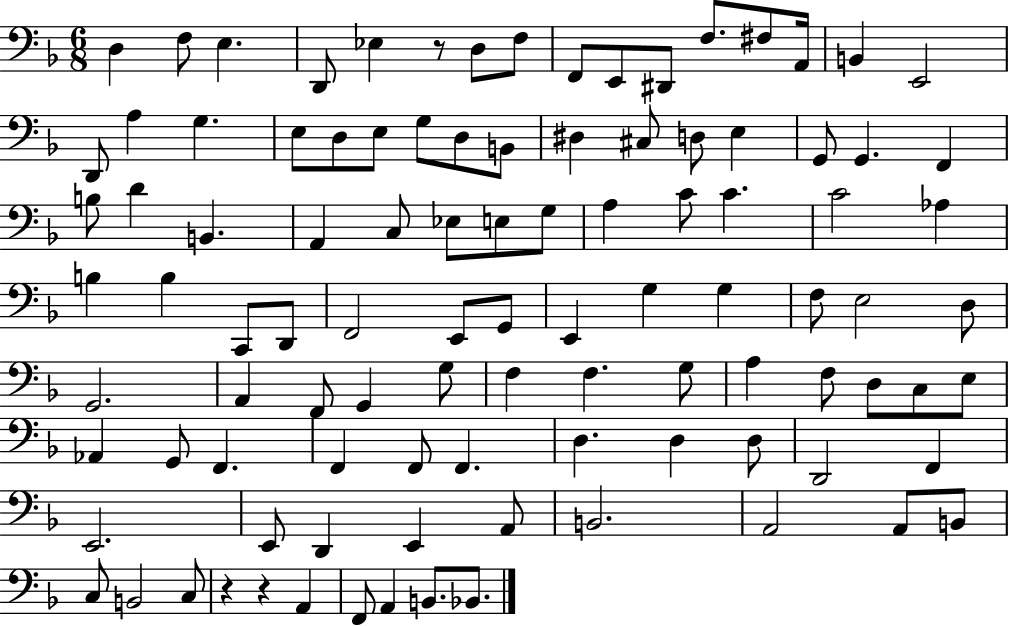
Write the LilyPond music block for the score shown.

{
  \clef bass
  \numericTimeSignature
  \time 6/8
  \key f \major
  d4 f8 e4. | d,8 ees4 r8 d8 f8 | f,8 e,8 dis,8 f8. fis8 a,16 | b,4 e,2 | \break d,8 a4 g4. | e8 d8 e8 g8 d8 b,8 | dis4 cis8 d8 e4 | g,8 g,4. f,4 | \break b8 d'4 b,4. | a,4 c8 ees8 e8 g8 | a4 c'8 c'4. | c'2 aes4 | \break b4 b4 c,8 d,8 | f,2 e,8 g,8 | e,4 g4 g4 | f8 e2 d8 | \break g,2. | a,4 f,8 g,4 g8 | f4 f4. g8 | a4 f8 d8 c8 e8 | \break aes,4 g,8 f,4. | f,4 f,8 f,4. | d4. d4 d8 | d,2 f,4 | \break e,2. | e,8 d,4 e,4 a,8 | b,2. | a,2 a,8 b,8 | \break c8 b,2 c8 | r4 r4 a,4 | f,8 a,4 b,8. bes,8. | \bar "|."
}